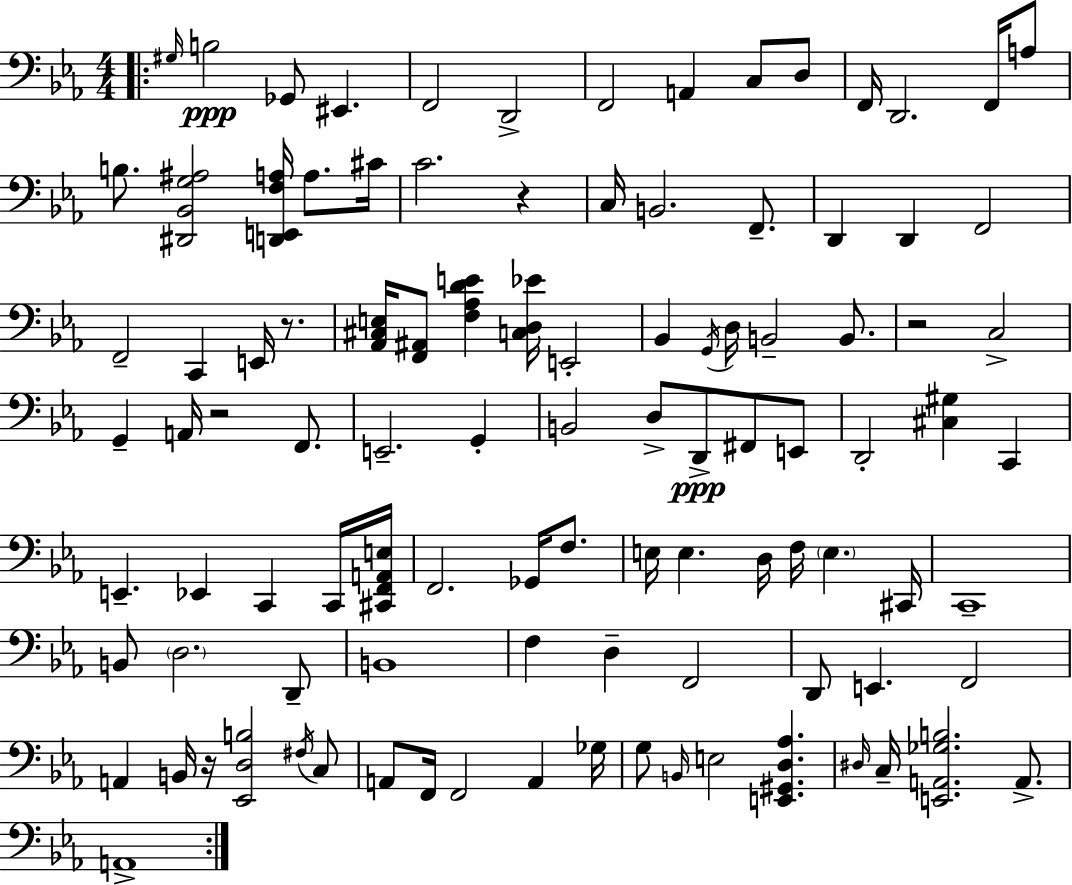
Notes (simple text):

{G#3/s} B3/h Gb2/e E#2/q. F2/h D2/h F2/h A2/q C3/e D3/e F2/s D2/h. F2/s A3/e B3/e. [D#2,Bb2,G3,A#3]/h [D2,E2,F3,A3]/s A3/e. C#4/s C4/h. R/q C3/s B2/h. F2/e. D2/q D2/q F2/h F2/h C2/q E2/s R/e. [Ab2,C#3,E3]/s [F2,A#2]/e [F3,Ab3,D4,E4]/q [C3,D3,Eb4]/s E2/h Bb2/q {G2/s} D3/s B2/h B2/e. R/h C3/h G2/q A2/s R/h F2/e. E2/h. G2/q B2/h D3/e D2/e F#2/e E2/e D2/h [C#3,G#3]/q C2/q E2/q. Eb2/q C2/q C2/s [C#2,F2,A2,E3]/s F2/h. Gb2/s F3/e. E3/s E3/q. D3/s F3/s E3/q. C#2/s C2/w B2/e D3/h. D2/e B2/w F3/q D3/q F2/h D2/e E2/q. F2/h A2/q B2/s R/s [Eb2,D3,B3]/h {F#3/s} C3/e A2/e F2/s F2/h A2/q Gb3/s G3/e {B2/s} E3/h [E2,G#2,D3,Ab3]/q. {D#3/s} C3/s [E2,A2,Gb3,B3]/h. A2/e. A2/w